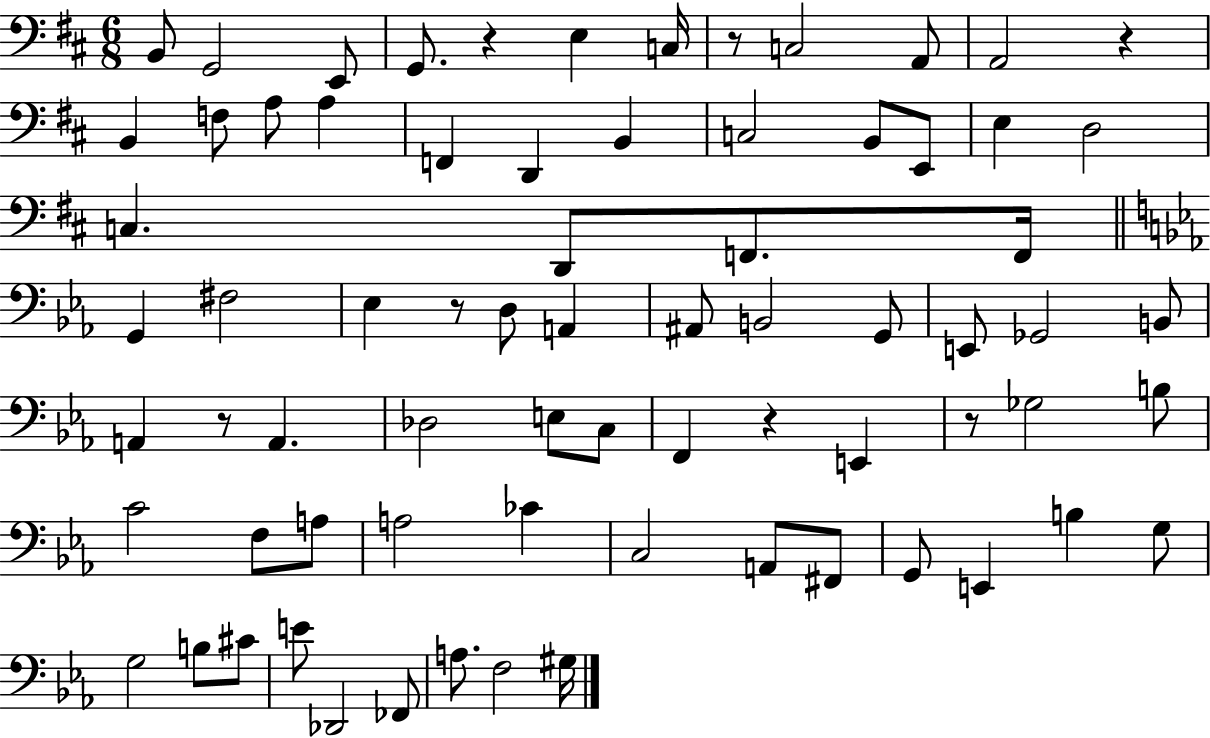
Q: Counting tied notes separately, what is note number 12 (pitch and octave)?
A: A3